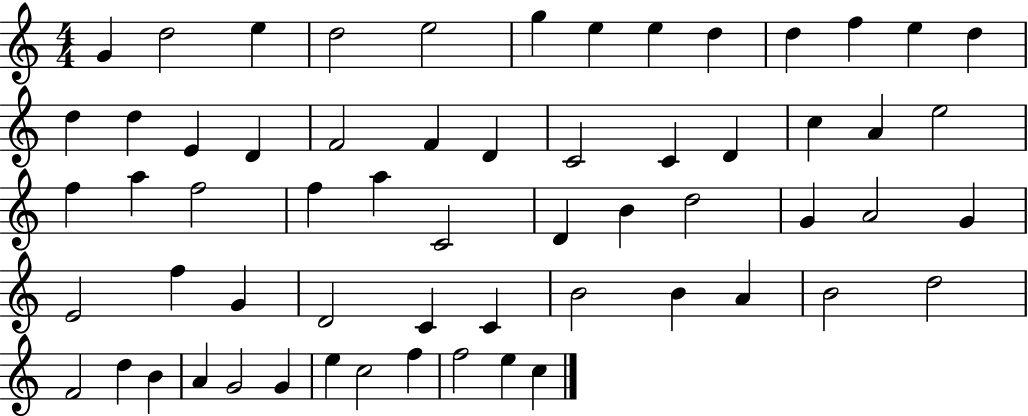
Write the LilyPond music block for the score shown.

{
  \clef treble
  \numericTimeSignature
  \time 4/4
  \key c \major
  g'4 d''2 e''4 | d''2 e''2 | g''4 e''4 e''4 d''4 | d''4 f''4 e''4 d''4 | \break d''4 d''4 e'4 d'4 | f'2 f'4 d'4 | c'2 c'4 d'4 | c''4 a'4 e''2 | \break f''4 a''4 f''2 | f''4 a''4 c'2 | d'4 b'4 d''2 | g'4 a'2 g'4 | \break e'2 f''4 g'4 | d'2 c'4 c'4 | b'2 b'4 a'4 | b'2 d''2 | \break f'2 d''4 b'4 | a'4 g'2 g'4 | e''4 c''2 f''4 | f''2 e''4 c''4 | \break \bar "|."
}